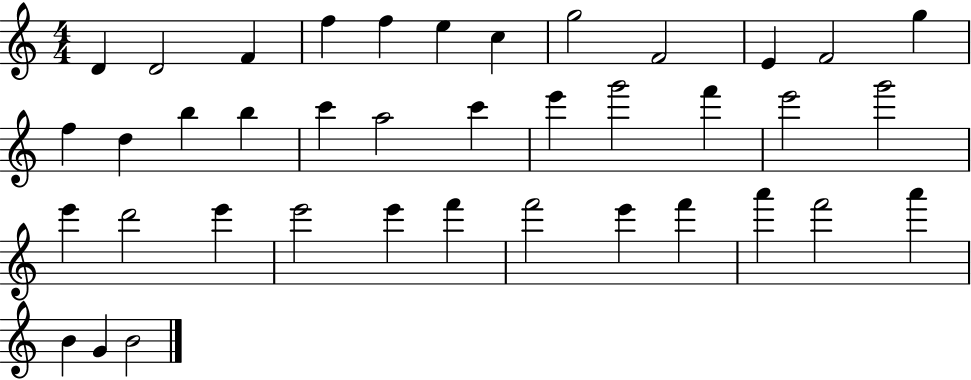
{
  \clef treble
  \numericTimeSignature
  \time 4/4
  \key c \major
  d'4 d'2 f'4 | f''4 f''4 e''4 c''4 | g''2 f'2 | e'4 f'2 g''4 | \break f''4 d''4 b''4 b''4 | c'''4 a''2 c'''4 | e'''4 g'''2 f'''4 | e'''2 g'''2 | \break e'''4 d'''2 e'''4 | e'''2 e'''4 f'''4 | f'''2 e'''4 f'''4 | a'''4 f'''2 a'''4 | \break b'4 g'4 b'2 | \bar "|."
}